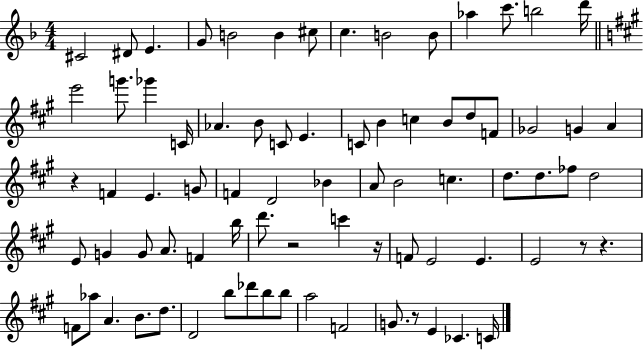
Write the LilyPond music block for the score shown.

{
  \clef treble
  \numericTimeSignature
  \time 4/4
  \key f \major
  cis'2 dis'8 e'4. | g'8 b'2 b'4 cis''8 | c''4. b'2 b'8 | aes''4 c'''8. b''2 d'''16 | \break \bar "||" \break \key a \major e'''2 g'''8. ges'''4 c'16 | aes'4. b'8 c'8 e'4. | c'8 b'4 c''4 b'8 d''8 f'8 | ges'2 g'4 a'4 | \break r4 f'4 e'4. g'8 | f'4 d'2 bes'4 | a'8 b'2 c''4. | d''8. d''8. fes''8 d''2 | \break e'8 g'4 g'8 a'8. f'4 b''16 | d'''8. r2 c'''4 r16 | f'8 e'2 e'4. | e'2 r8 r4. | \break f'8 aes''8 a'4. b'8. d''8. | d'2 b''8 des'''8 b''8 b''8 | a''2 f'2 | g'8. r8 e'4 ces'4. c'16 | \break \bar "|."
}